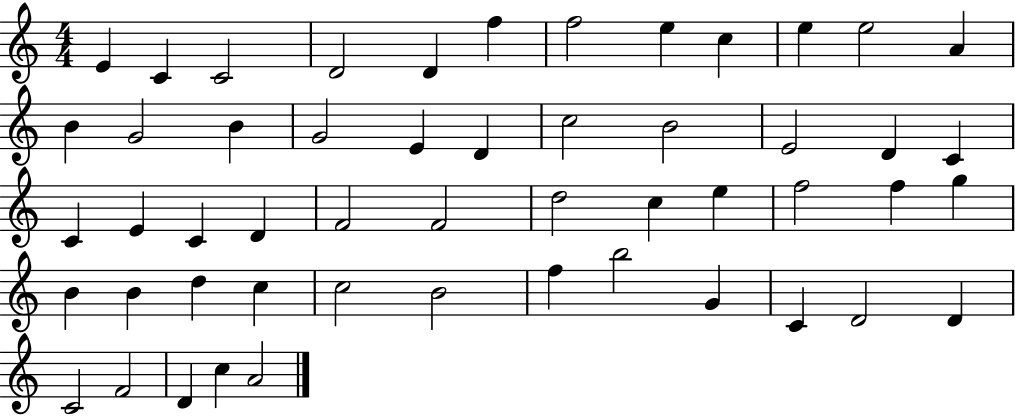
{
  \clef treble
  \numericTimeSignature
  \time 4/4
  \key c \major
  e'4 c'4 c'2 | d'2 d'4 f''4 | f''2 e''4 c''4 | e''4 e''2 a'4 | \break b'4 g'2 b'4 | g'2 e'4 d'4 | c''2 b'2 | e'2 d'4 c'4 | \break c'4 e'4 c'4 d'4 | f'2 f'2 | d''2 c''4 e''4 | f''2 f''4 g''4 | \break b'4 b'4 d''4 c''4 | c''2 b'2 | f''4 b''2 g'4 | c'4 d'2 d'4 | \break c'2 f'2 | d'4 c''4 a'2 | \bar "|."
}